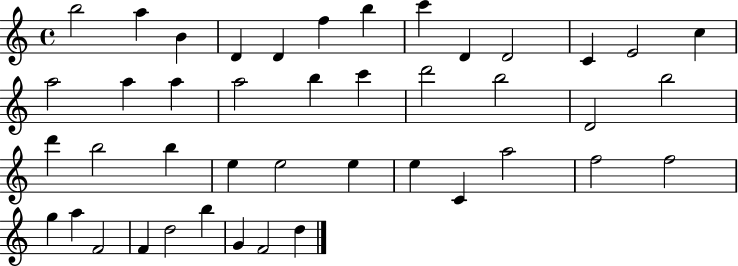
B5/h A5/q B4/q D4/q D4/q F5/q B5/q C6/q D4/q D4/h C4/q E4/h C5/q A5/h A5/q A5/q A5/h B5/q C6/q D6/h B5/h D4/h B5/h D6/q B5/h B5/q E5/q E5/h E5/q E5/q C4/q A5/h F5/h F5/h G5/q A5/q F4/h F4/q D5/h B5/q G4/q F4/h D5/q